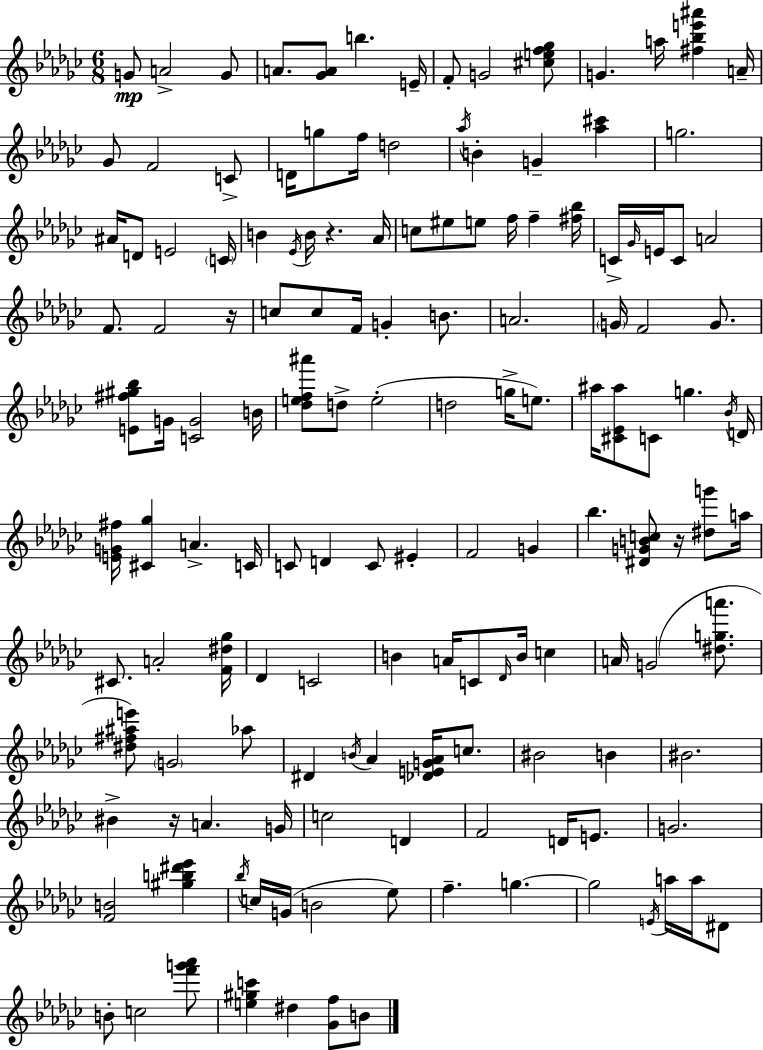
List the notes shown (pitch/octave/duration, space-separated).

G4/e A4/h G4/e A4/e. [Gb4,A4]/e B5/q. E4/s F4/e G4/h [C#5,E5,F5,Gb5]/e G4/q. A5/s [F#5,Bb5,E6,A#6]/q A4/s Gb4/e F4/h C4/e D4/s G5/e F5/s D5/h {Ab5/s} B4/q G4/q [Ab5,C#6]/q G5/h. A#4/s D4/e E4/h C4/s B4/q {Eb4/s} B4/s R/q. Ab4/s C5/e E#5/e E5/e F5/s F5/q [F#5,Bb5]/s C4/s {Gb4/s} E4/s C4/e A4/h F4/e. F4/h R/s C5/e C5/e F4/s G4/q B4/e. A4/h. G4/s F4/h G4/e. [E4,F#5,G#5,Bb5]/e G4/s [C4,G4]/h B4/s [Db5,E5,F5,A#6]/e D5/e E5/h D5/h G5/s E5/e. A#5/s [C#4,Eb4,A#5]/e C4/e G5/q. {Bb4/s} D4/s [E4,G4,F#5]/s [C#4,Gb5]/q A4/q. C4/s C4/e D4/q C4/e E#4/q F4/h G4/q Bb5/q. [D#4,G4,B4,C5]/e R/s [D#5,G6]/e A5/s C#4/e. A4/h [F4,D#5,Gb5]/s Db4/q C4/h B4/q A4/s C4/e {Db4/s} B4/s C5/q A4/s G4/h [D#5,G5,A6]/e. [D#5,F#5,A#5,E6]/e G4/h Ab5/e D#4/q {B4/s} Ab4/q [Db4,E4,G4,Ab4]/s C5/e. B#4/h B4/q B#4/h. B#4/q R/s A4/q. G4/s C5/h D4/q F4/h D4/s E4/e. G4/h. [F4,B4]/h [G#5,B5,D#6,Eb6]/q {Bb5/s} C5/s G4/s B4/h Eb5/e F5/q. G5/q. G5/h {E4/s} A5/s A5/s D#4/e B4/e C5/h [F6,G6,Ab6]/e [E5,G#5,C6]/q D#5/q [Gb4,F5]/e B4/e